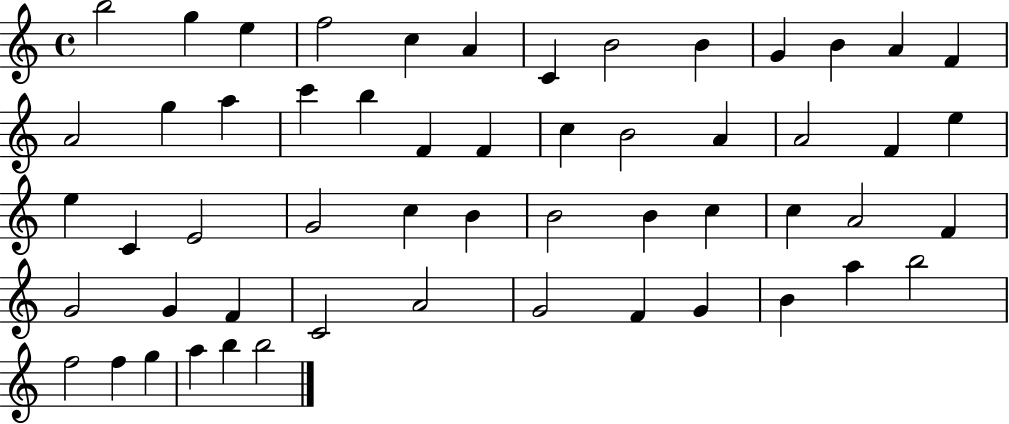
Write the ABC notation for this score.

X:1
T:
M:C
L:1/8
K:C
b4 g2 e2 | f4 c2 A2 | C2 B4 B2 | G2 B2 A2 F2 |
A4 g2 a2 | c'2 b2 F2 F2 | c2 B4 A2 | A4 F2 e2 |
e2 C2 E4 | G4 c2 B2 | B4 B2 c2 | c2 A4 F2 |
G4 G2 F2 | C4 A4 | G4 F2 G2 | B2 a2 b4 |
f4 f2 g2 | a2 b2 b4 |]